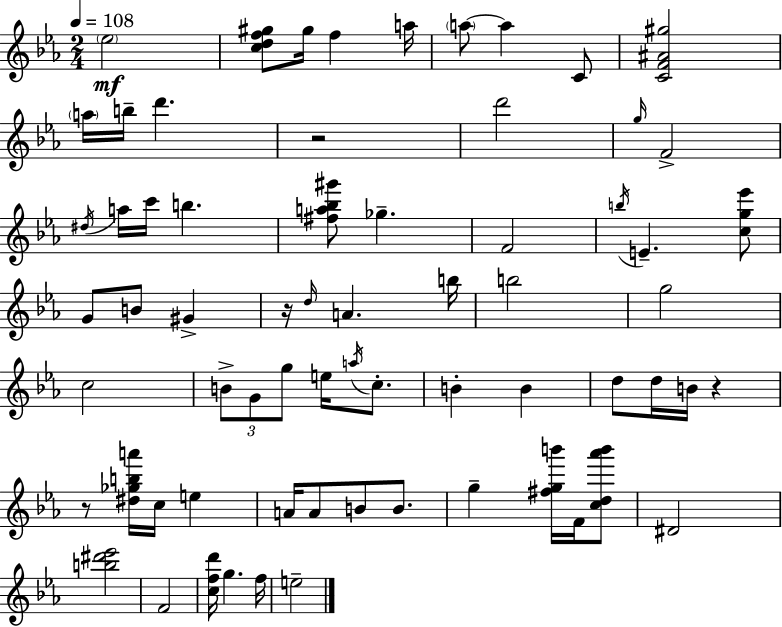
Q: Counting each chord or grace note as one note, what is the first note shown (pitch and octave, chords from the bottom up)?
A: Eb5